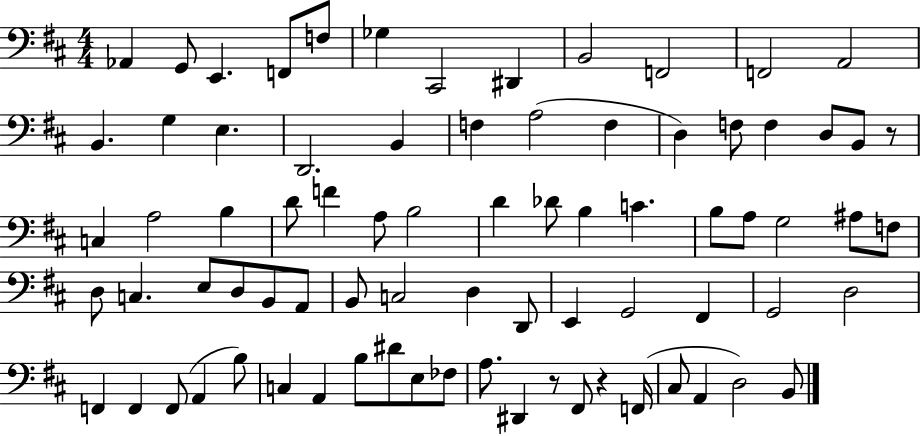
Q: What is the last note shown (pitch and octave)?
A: B2